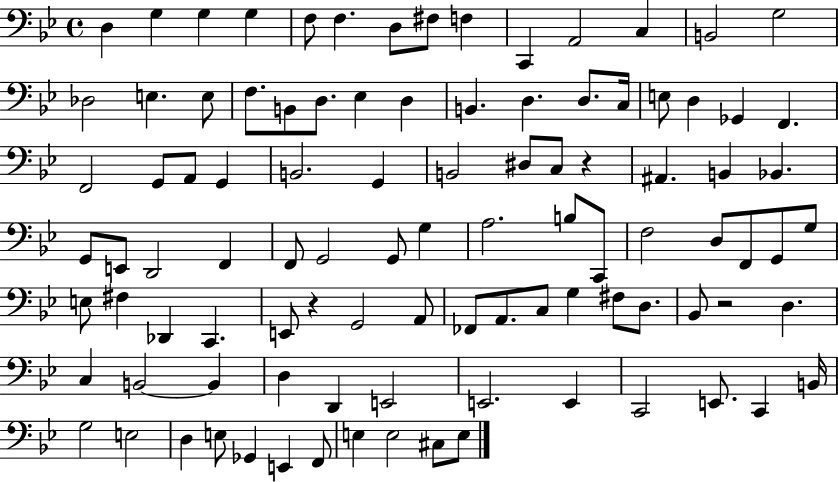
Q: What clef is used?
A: bass